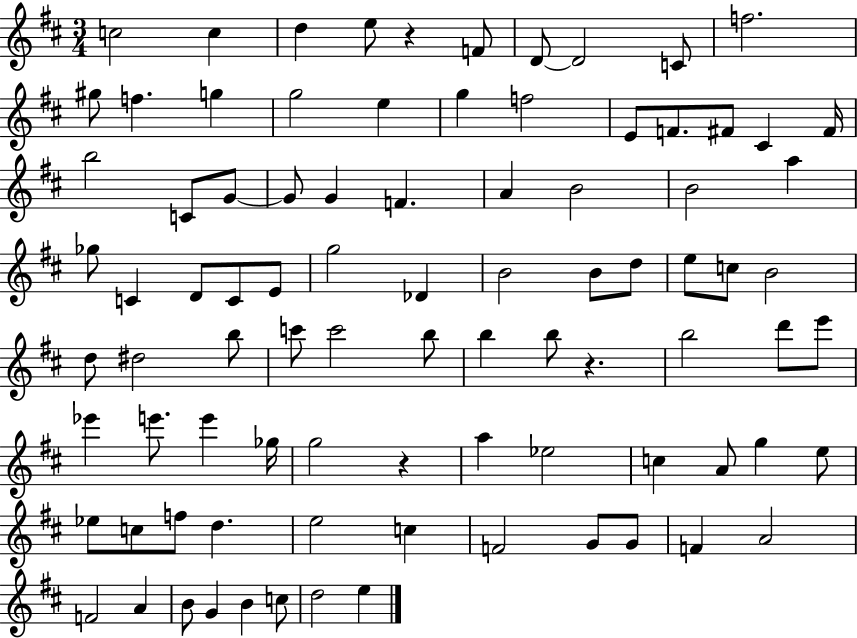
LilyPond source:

{
  \clef treble
  \numericTimeSignature
  \time 3/4
  \key d \major
  c''2 c''4 | d''4 e''8 r4 f'8 | d'8~ d'2 c'8 | f''2. | \break gis''8 f''4. g''4 | g''2 e''4 | g''4 f''2 | e'8 f'8. fis'8 cis'4 fis'16 | \break b''2 c'8 g'8~ | g'8 g'4 f'4. | a'4 b'2 | b'2 a''4 | \break ges''8 c'4 d'8 c'8 e'8 | g''2 des'4 | b'2 b'8 d''8 | e''8 c''8 b'2 | \break d''8 dis''2 b''8 | c'''8 c'''2 b''8 | b''4 b''8 r4. | b''2 d'''8 e'''8 | \break ees'''4 e'''8. e'''4 ges''16 | g''2 r4 | a''4 ees''2 | c''4 a'8 g''4 e''8 | \break ees''8 c''8 f''8 d''4. | e''2 c''4 | f'2 g'8 g'8 | f'4 a'2 | \break f'2 a'4 | b'8 g'4 b'4 c''8 | d''2 e''4 | \bar "|."
}